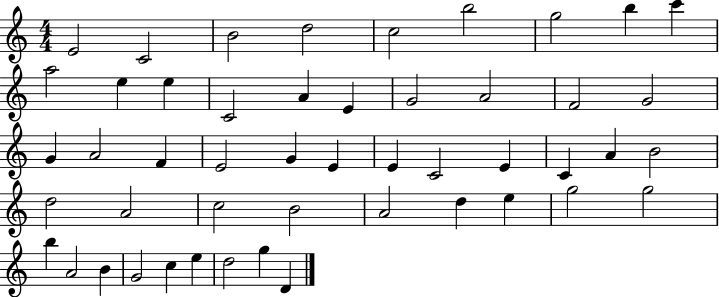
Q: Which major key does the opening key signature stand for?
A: C major